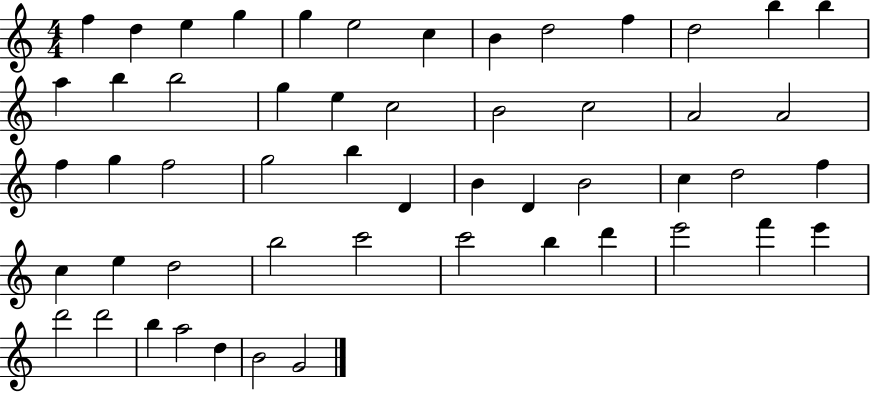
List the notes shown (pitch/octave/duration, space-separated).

F5/q D5/q E5/q G5/q G5/q E5/h C5/q B4/q D5/h F5/q D5/h B5/q B5/q A5/q B5/q B5/h G5/q E5/q C5/h B4/h C5/h A4/h A4/h F5/q G5/q F5/h G5/h B5/q D4/q B4/q D4/q B4/h C5/q D5/h F5/q C5/q E5/q D5/h B5/h C6/h C6/h B5/q D6/q E6/h F6/q E6/q D6/h D6/h B5/q A5/h D5/q B4/h G4/h